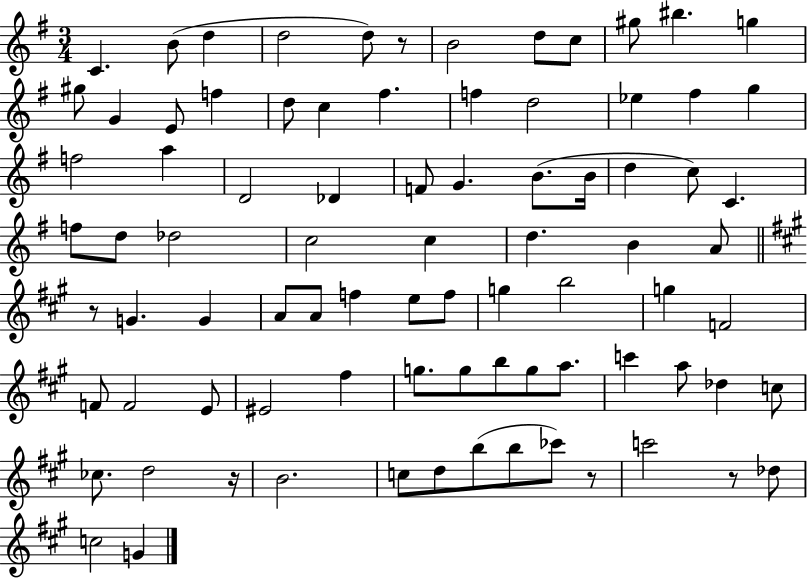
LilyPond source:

{
  \clef treble
  \numericTimeSignature
  \time 3/4
  \key g \major
  c'4. b'8( d''4 | d''2 d''8) r8 | b'2 d''8 c''8 | gis''8 bis''4. g''4 | \break gis''8 g'4 e'8 f''4 | d''8 c''4 fis''4. | f''4 d''2 | ees''4 fis''4 g''4 | \break f''2 a''4 | d'2 des'4 | f'8 g'4. b'8.( b'16 | d''4 c''8) c'4. | \break f''8 d''8 des''2 | c''2 c''4 | d''4. b'4 a'8 | \bar "||" \break \key a \major r8 g'4. g'4 | a'8 a'8 f''4 e''8 f''8 | g''4 b''2 | g''4 f'2 | \break f'8 f'2 e'8 | eis'2 fis''4 | g''8. g''8 b''8 g''8 a''8. | c'''4 a''8 des''4 c''8 | \break ces''8. d''2 r16 | b'2. | c''8 d''8 b''8( b''8 ces'''8) r8 | c'''2 r8 des''8 | \break c''2 g'4 | \bar "|."
}